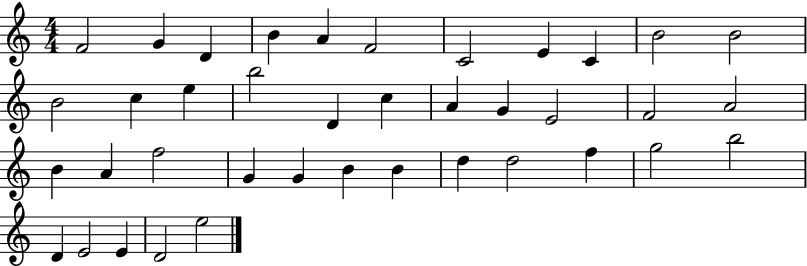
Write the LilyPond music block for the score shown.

{
  \clef treble
  \numericTimeSignature
  \time 4/4
  \key c \major
  f'2 g'4 d'4 | b'4 a'4 f'2 | c'2 e'4 c'4 | b'2 b'2 | \break b'2 c''4 e''4 | b''2 d'4 c''4 | a'4 g'4 e'2 | f'2 a'2 | \break b'4 a'4 f''2 | g'4 g'4 b'4 b'4 | d''4 d''2 f''4 | g''2 b''2 | \break d'4 e'2 e'4 | d'2 e''2 | \bar "|."
}